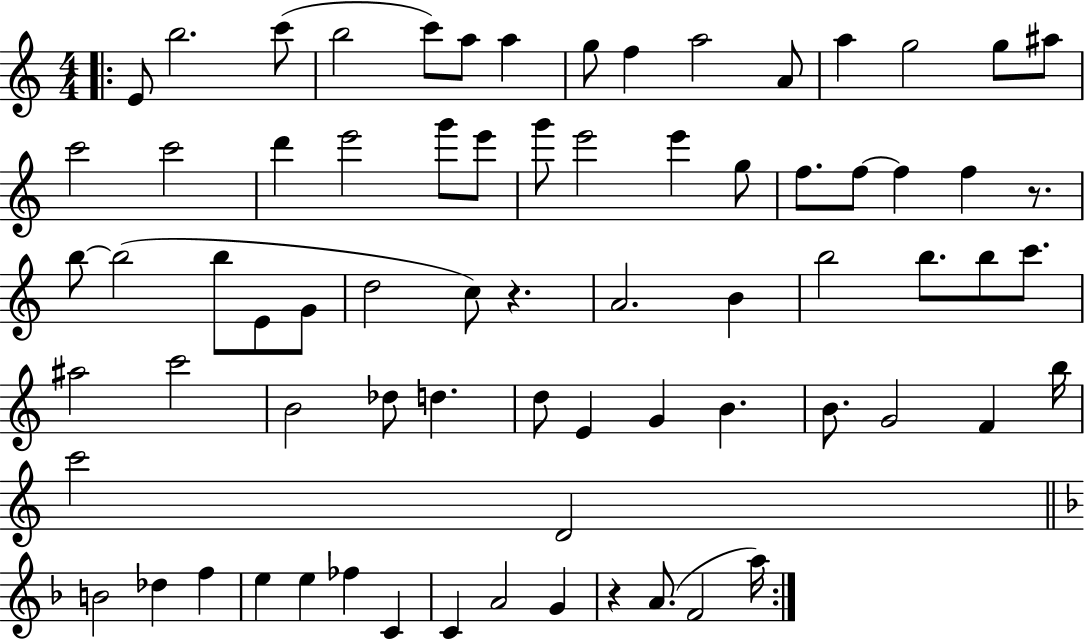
X:1
T:
M:4/4
L:1/8
K:C
|: E b6 (c' | b4 c') a a2 | g f2 a4 A | a2 g4 g ^a |
c'4 c'4 | d'2 e'4 g' e' | g' e'4 e'2 g | f3/2 f- f2 f2 z3/2 |
b- (b4 b E G | d4 c) z3 | A6 B2 | b4 b3/2 b c'3/2 |
^a4 c'4 | B4 _d =d3 | d E2 G2 B3 | B3/2 G4 F2 b/2 |
c'4 D4 ||
K:F
=B4 _d2 f2 | e2 e2 _f2 C2 | C2 A4 G2 | z2 (A3/2 F4 a/2) :|